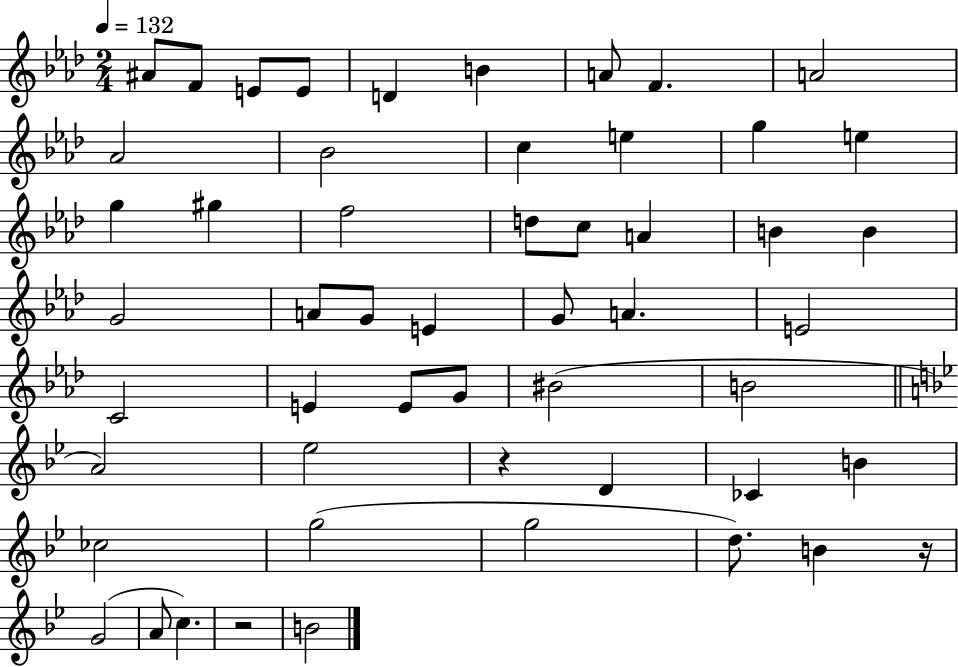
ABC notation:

X:1
T:
M:2/4
L:1/8
Q:1/4=132
K:Ab
^A F =E =E | =D2 =B2 | =A F3 | =A4 |
A4 | B4 | c2 =e2 | g2 =e2 |
g2 ^g2 | f4 | =d c =A2 | =B2 =B2 |
G4 | =A G =E2 | G =A3 | =E4 |
C4 | =E2 =E G | (^B4 | =B4 ||
K:Bb
A4) | e4 | z2 D2 | _C2 =B2 |
_c4 | (g4 | g4 | d3/2) =B2 z/2 |
(G4 | A c3) | z4 | =B4 |]